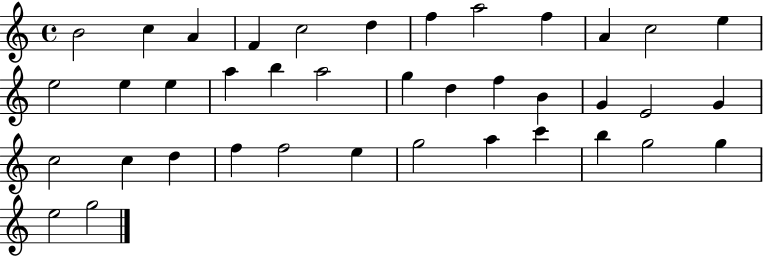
{
  \clef treble
  \time 4/4
  \defaultTimeSignature
  \key c \major
  b'2 c''4 a'4 | f'4 c''2 d''4 | f''4 a''2 f''4 | a'4 c''2 e''4 | \break e''2 e''4 e''4 | a''4 b''4 a''2 | g''4 d''4 f''4 b'4 | g'4 e'2 g'4 | \break c''2 c''4 d''4 | f''4 f''2 e''4 | g''2 a''4 c'''4 | b''4 g''2 g''4 | \break e''2 g''2 | \bar "|."
}